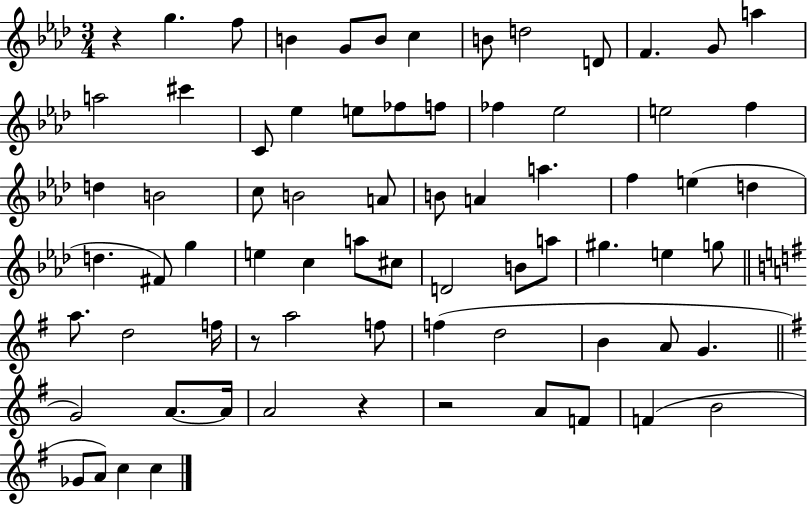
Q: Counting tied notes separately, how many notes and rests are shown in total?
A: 73